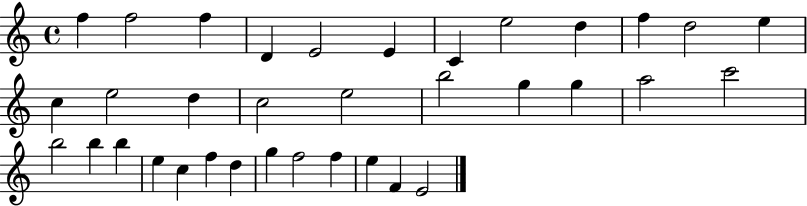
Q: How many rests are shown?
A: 0